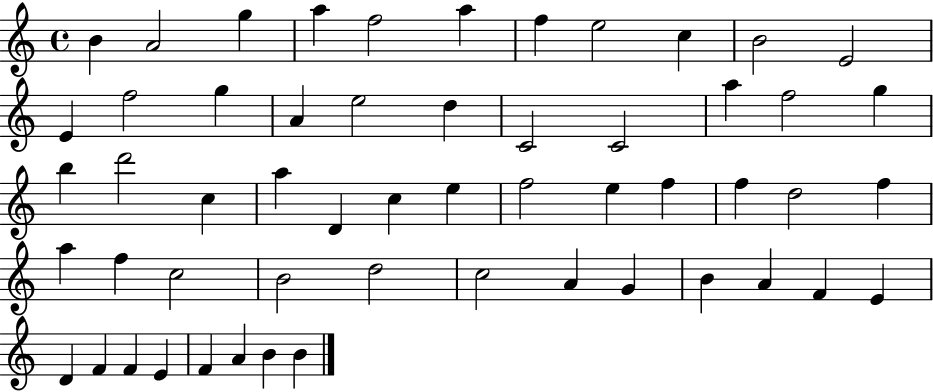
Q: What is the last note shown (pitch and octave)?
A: B4